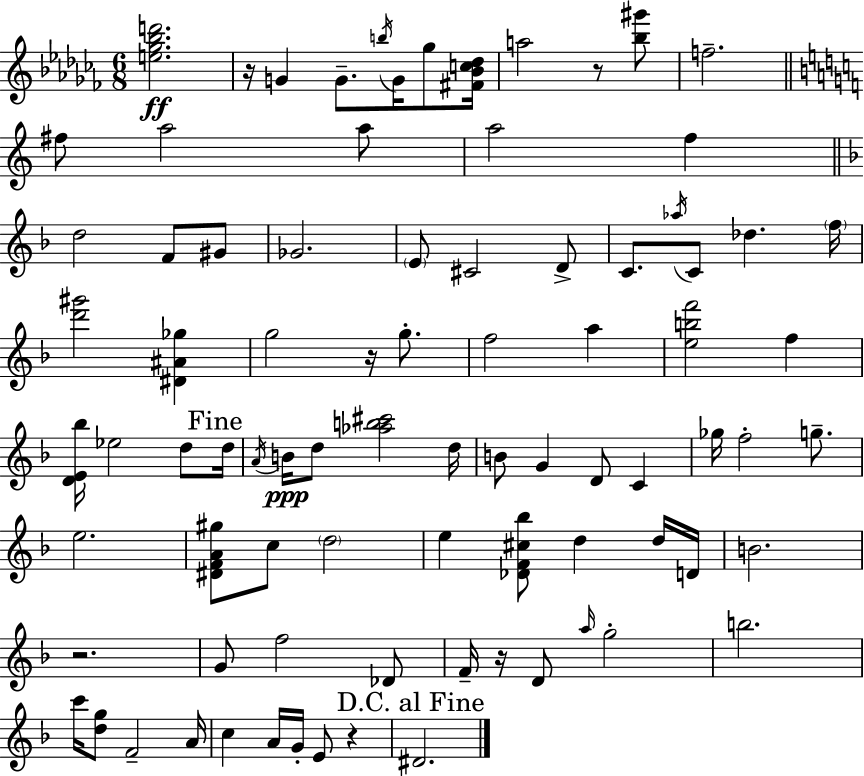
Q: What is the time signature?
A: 6/8